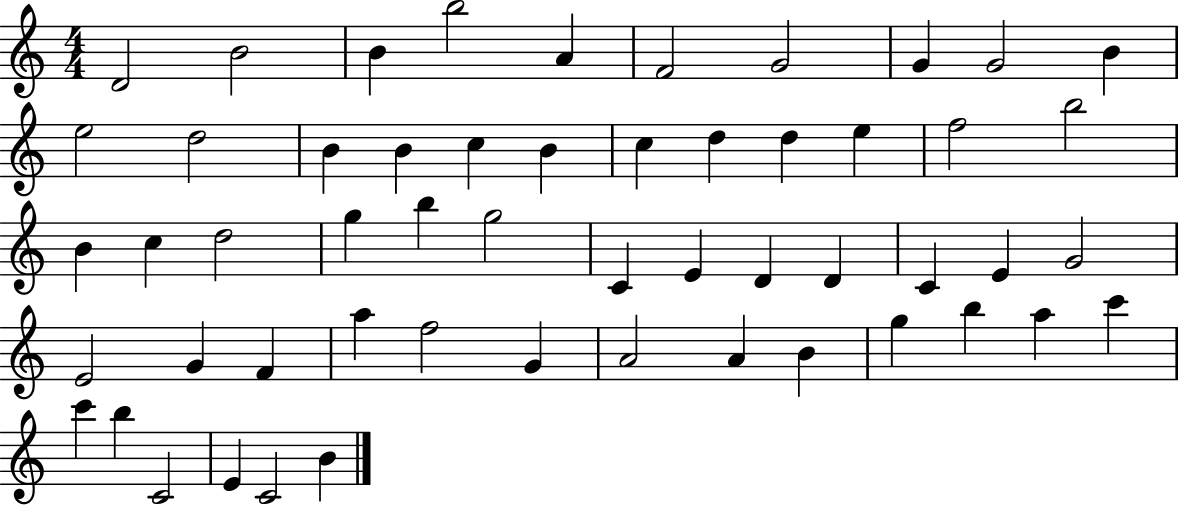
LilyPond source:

{
  \clef treble
  \numericTimeSignature
  \time 4/4
  \key c \major
  d'2 b'2 | b'4 b''2 a'4 | f'2 g'2 | g'4 g'2 b'4 | \break e''2 d''2 | b'4 b'4 c''4 b'4 | c''4 d''4 d''4 e''4 | f''2 b''2 | \break b'4 c''4 d''2 | g''4 b''4 g''2 | c'4 e'4 d'4 d'4 | c'4 e'4 g'2 | \break e'2 g'4 f'4 | a''4 f''2 g'4 | a'2 a'4 b'4 | g''4 b''4 a''4 c'''4 | \break c'''4 b''4 c'2 | e'4 c'2 b'4 | \bar "|."
}